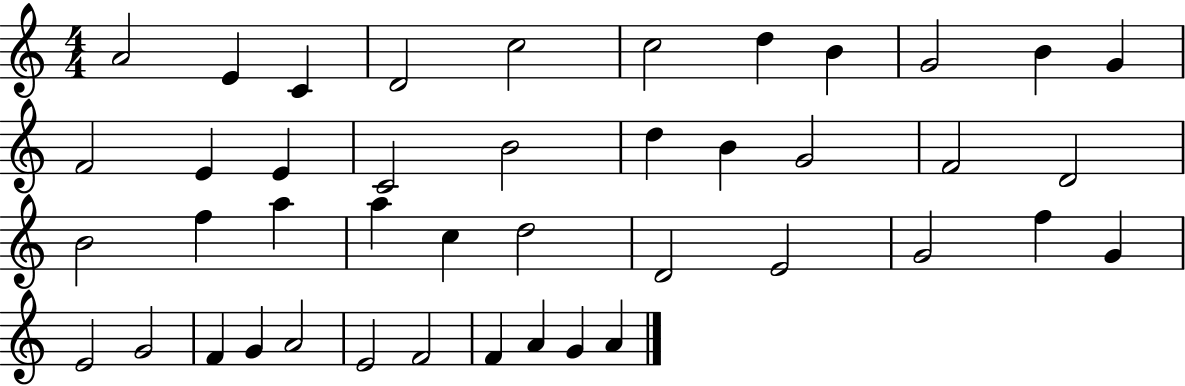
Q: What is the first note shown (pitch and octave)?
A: A4